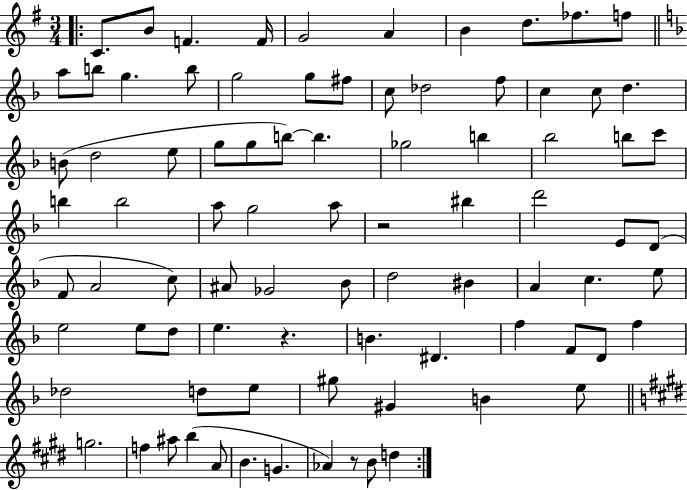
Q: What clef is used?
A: treble